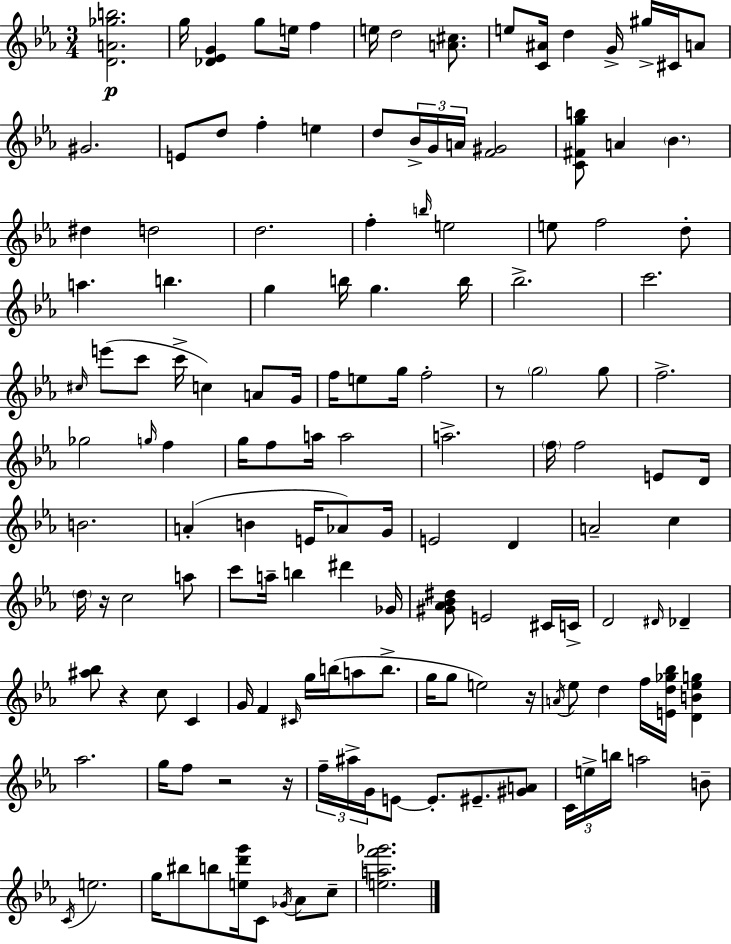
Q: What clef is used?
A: treble